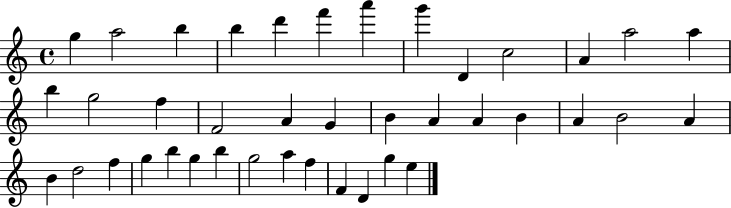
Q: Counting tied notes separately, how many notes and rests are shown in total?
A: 40